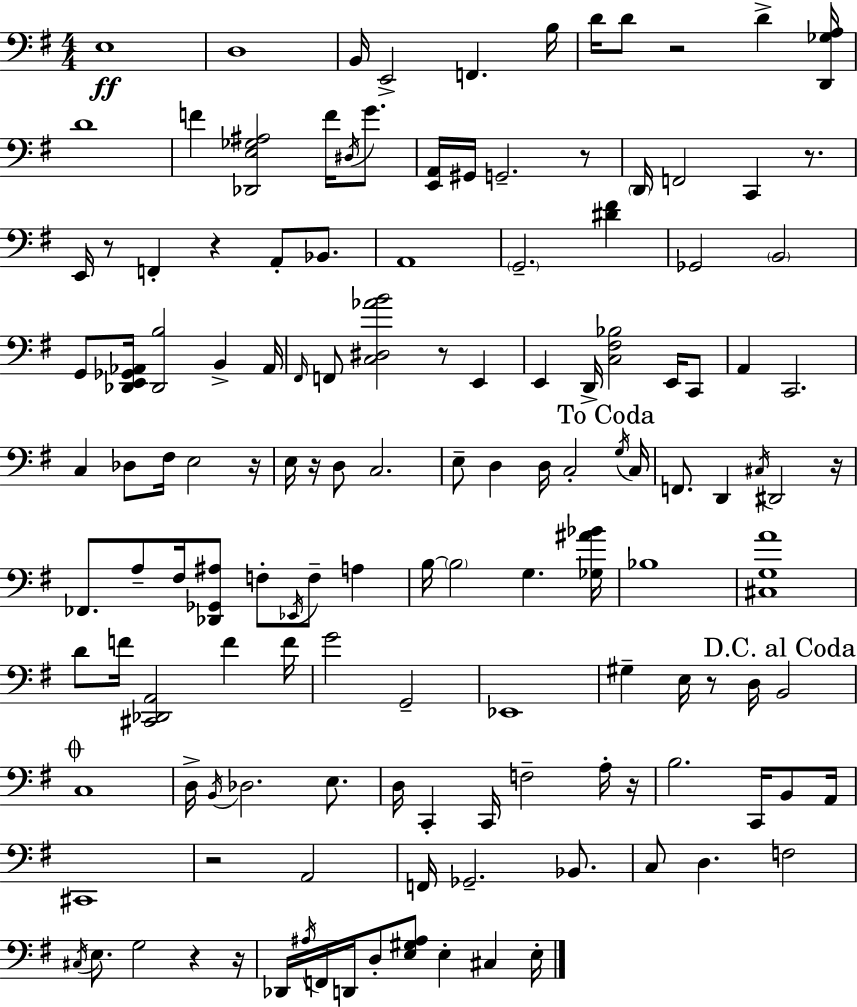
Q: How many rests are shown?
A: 14